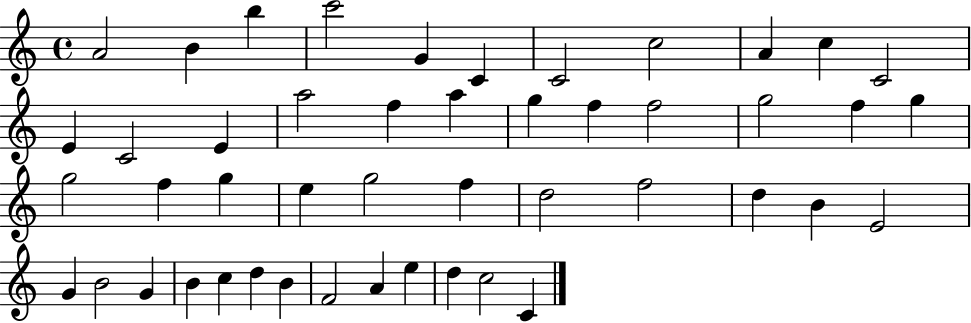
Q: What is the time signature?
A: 4/4